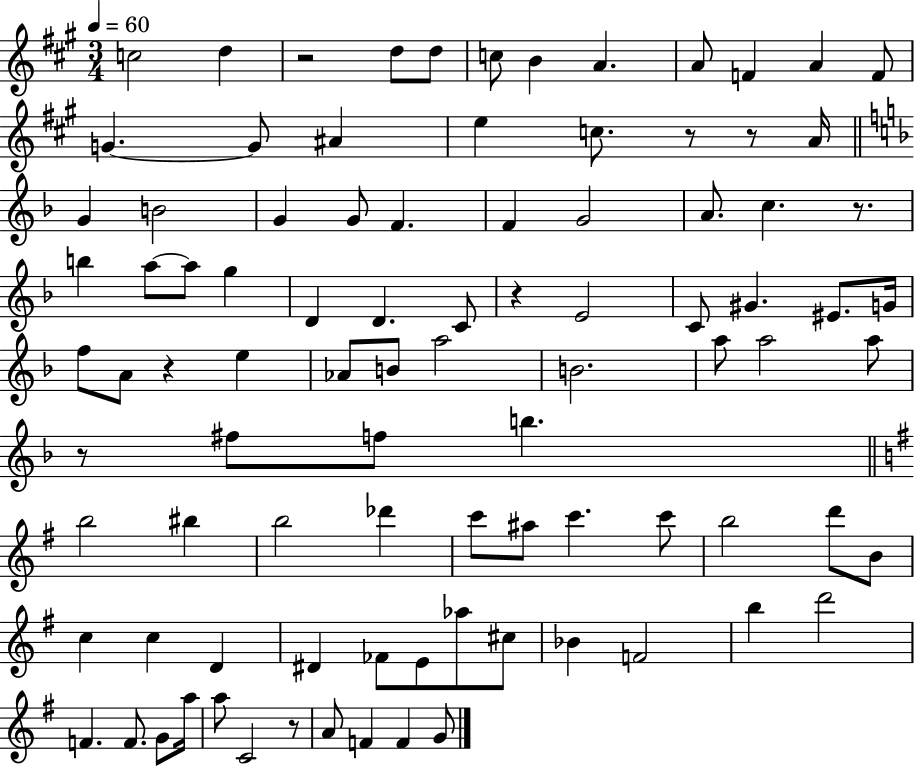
X:1
T:
M:3/4
L:1/8
Q:1/4=60
K:A
=c4 d2 | z4 d d | =c B2 A3 | A =F2 A2 =F |
=G3- =G ^A2 | e2 =c3/2 z z A/2 ||
K:F
G2 =B4 | G2 G F3 | F2 G4 | A3/2 c3 z3/2 |
=b2 a- a g2 | D2 D3 C | z2 E4 | C ^G3 ^E3/2 =G/2 |
f A z2 e2 | _A =B =a4 | =B6 | a a4 a |
z ^f =f =b3 ||
K:G
b4 ^b2 | b4 _d'2 | c' ^a c'3 c' | b4 d' B |
c2 c2 D2 | ^D2 _F E _a ^c | _B2 =F4 | b2 d'4 |
=F3 =F3/2 G a/2 | a C4 z | A =F2 =F2 G |]